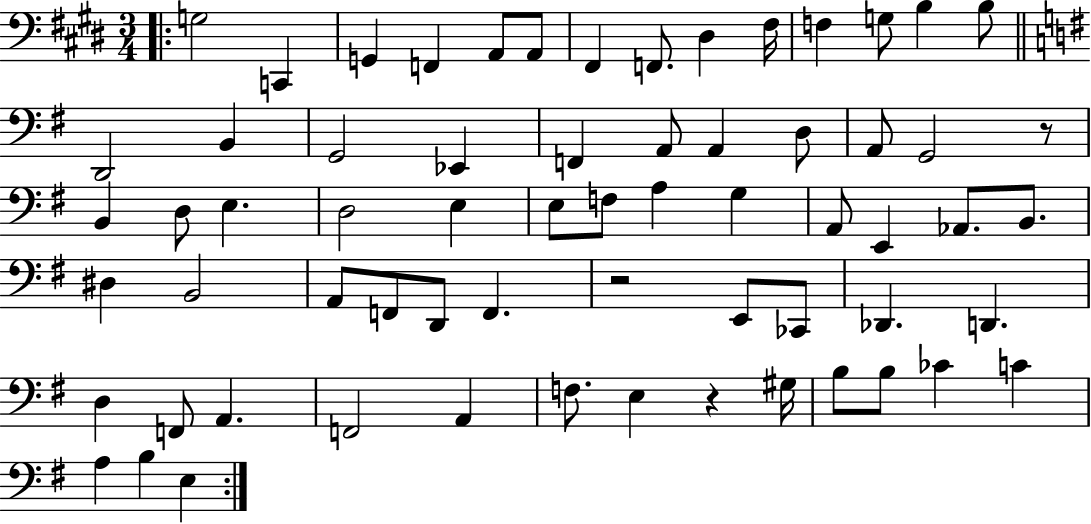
G3/h C2/q G2/q F2/q A2/e A2/e F#2/q F2/e. D#3/q F#3/s F3/q G3/e B3/q B3/e D2/h B2/q G2/h Eb2/q F2/q A2/e A2/q D3/e A2/e G2/h R/e B2/q D3/e E3/q. D3/h E3/q E3/e F3/e A3/q G3/q A2/e E2/q Ab2/e. B2/e. D#3/q B2/h A2/e F2/e D2/e F2/q. R/h E2/e Cb2/e Db2/q. D2/q. D3/q F2/e A2/q. F2/h A2/q F3/e. E3/q R/q G#3/s B3/e B3/e Cb4/q C4/q A3/q B3/q E3/q